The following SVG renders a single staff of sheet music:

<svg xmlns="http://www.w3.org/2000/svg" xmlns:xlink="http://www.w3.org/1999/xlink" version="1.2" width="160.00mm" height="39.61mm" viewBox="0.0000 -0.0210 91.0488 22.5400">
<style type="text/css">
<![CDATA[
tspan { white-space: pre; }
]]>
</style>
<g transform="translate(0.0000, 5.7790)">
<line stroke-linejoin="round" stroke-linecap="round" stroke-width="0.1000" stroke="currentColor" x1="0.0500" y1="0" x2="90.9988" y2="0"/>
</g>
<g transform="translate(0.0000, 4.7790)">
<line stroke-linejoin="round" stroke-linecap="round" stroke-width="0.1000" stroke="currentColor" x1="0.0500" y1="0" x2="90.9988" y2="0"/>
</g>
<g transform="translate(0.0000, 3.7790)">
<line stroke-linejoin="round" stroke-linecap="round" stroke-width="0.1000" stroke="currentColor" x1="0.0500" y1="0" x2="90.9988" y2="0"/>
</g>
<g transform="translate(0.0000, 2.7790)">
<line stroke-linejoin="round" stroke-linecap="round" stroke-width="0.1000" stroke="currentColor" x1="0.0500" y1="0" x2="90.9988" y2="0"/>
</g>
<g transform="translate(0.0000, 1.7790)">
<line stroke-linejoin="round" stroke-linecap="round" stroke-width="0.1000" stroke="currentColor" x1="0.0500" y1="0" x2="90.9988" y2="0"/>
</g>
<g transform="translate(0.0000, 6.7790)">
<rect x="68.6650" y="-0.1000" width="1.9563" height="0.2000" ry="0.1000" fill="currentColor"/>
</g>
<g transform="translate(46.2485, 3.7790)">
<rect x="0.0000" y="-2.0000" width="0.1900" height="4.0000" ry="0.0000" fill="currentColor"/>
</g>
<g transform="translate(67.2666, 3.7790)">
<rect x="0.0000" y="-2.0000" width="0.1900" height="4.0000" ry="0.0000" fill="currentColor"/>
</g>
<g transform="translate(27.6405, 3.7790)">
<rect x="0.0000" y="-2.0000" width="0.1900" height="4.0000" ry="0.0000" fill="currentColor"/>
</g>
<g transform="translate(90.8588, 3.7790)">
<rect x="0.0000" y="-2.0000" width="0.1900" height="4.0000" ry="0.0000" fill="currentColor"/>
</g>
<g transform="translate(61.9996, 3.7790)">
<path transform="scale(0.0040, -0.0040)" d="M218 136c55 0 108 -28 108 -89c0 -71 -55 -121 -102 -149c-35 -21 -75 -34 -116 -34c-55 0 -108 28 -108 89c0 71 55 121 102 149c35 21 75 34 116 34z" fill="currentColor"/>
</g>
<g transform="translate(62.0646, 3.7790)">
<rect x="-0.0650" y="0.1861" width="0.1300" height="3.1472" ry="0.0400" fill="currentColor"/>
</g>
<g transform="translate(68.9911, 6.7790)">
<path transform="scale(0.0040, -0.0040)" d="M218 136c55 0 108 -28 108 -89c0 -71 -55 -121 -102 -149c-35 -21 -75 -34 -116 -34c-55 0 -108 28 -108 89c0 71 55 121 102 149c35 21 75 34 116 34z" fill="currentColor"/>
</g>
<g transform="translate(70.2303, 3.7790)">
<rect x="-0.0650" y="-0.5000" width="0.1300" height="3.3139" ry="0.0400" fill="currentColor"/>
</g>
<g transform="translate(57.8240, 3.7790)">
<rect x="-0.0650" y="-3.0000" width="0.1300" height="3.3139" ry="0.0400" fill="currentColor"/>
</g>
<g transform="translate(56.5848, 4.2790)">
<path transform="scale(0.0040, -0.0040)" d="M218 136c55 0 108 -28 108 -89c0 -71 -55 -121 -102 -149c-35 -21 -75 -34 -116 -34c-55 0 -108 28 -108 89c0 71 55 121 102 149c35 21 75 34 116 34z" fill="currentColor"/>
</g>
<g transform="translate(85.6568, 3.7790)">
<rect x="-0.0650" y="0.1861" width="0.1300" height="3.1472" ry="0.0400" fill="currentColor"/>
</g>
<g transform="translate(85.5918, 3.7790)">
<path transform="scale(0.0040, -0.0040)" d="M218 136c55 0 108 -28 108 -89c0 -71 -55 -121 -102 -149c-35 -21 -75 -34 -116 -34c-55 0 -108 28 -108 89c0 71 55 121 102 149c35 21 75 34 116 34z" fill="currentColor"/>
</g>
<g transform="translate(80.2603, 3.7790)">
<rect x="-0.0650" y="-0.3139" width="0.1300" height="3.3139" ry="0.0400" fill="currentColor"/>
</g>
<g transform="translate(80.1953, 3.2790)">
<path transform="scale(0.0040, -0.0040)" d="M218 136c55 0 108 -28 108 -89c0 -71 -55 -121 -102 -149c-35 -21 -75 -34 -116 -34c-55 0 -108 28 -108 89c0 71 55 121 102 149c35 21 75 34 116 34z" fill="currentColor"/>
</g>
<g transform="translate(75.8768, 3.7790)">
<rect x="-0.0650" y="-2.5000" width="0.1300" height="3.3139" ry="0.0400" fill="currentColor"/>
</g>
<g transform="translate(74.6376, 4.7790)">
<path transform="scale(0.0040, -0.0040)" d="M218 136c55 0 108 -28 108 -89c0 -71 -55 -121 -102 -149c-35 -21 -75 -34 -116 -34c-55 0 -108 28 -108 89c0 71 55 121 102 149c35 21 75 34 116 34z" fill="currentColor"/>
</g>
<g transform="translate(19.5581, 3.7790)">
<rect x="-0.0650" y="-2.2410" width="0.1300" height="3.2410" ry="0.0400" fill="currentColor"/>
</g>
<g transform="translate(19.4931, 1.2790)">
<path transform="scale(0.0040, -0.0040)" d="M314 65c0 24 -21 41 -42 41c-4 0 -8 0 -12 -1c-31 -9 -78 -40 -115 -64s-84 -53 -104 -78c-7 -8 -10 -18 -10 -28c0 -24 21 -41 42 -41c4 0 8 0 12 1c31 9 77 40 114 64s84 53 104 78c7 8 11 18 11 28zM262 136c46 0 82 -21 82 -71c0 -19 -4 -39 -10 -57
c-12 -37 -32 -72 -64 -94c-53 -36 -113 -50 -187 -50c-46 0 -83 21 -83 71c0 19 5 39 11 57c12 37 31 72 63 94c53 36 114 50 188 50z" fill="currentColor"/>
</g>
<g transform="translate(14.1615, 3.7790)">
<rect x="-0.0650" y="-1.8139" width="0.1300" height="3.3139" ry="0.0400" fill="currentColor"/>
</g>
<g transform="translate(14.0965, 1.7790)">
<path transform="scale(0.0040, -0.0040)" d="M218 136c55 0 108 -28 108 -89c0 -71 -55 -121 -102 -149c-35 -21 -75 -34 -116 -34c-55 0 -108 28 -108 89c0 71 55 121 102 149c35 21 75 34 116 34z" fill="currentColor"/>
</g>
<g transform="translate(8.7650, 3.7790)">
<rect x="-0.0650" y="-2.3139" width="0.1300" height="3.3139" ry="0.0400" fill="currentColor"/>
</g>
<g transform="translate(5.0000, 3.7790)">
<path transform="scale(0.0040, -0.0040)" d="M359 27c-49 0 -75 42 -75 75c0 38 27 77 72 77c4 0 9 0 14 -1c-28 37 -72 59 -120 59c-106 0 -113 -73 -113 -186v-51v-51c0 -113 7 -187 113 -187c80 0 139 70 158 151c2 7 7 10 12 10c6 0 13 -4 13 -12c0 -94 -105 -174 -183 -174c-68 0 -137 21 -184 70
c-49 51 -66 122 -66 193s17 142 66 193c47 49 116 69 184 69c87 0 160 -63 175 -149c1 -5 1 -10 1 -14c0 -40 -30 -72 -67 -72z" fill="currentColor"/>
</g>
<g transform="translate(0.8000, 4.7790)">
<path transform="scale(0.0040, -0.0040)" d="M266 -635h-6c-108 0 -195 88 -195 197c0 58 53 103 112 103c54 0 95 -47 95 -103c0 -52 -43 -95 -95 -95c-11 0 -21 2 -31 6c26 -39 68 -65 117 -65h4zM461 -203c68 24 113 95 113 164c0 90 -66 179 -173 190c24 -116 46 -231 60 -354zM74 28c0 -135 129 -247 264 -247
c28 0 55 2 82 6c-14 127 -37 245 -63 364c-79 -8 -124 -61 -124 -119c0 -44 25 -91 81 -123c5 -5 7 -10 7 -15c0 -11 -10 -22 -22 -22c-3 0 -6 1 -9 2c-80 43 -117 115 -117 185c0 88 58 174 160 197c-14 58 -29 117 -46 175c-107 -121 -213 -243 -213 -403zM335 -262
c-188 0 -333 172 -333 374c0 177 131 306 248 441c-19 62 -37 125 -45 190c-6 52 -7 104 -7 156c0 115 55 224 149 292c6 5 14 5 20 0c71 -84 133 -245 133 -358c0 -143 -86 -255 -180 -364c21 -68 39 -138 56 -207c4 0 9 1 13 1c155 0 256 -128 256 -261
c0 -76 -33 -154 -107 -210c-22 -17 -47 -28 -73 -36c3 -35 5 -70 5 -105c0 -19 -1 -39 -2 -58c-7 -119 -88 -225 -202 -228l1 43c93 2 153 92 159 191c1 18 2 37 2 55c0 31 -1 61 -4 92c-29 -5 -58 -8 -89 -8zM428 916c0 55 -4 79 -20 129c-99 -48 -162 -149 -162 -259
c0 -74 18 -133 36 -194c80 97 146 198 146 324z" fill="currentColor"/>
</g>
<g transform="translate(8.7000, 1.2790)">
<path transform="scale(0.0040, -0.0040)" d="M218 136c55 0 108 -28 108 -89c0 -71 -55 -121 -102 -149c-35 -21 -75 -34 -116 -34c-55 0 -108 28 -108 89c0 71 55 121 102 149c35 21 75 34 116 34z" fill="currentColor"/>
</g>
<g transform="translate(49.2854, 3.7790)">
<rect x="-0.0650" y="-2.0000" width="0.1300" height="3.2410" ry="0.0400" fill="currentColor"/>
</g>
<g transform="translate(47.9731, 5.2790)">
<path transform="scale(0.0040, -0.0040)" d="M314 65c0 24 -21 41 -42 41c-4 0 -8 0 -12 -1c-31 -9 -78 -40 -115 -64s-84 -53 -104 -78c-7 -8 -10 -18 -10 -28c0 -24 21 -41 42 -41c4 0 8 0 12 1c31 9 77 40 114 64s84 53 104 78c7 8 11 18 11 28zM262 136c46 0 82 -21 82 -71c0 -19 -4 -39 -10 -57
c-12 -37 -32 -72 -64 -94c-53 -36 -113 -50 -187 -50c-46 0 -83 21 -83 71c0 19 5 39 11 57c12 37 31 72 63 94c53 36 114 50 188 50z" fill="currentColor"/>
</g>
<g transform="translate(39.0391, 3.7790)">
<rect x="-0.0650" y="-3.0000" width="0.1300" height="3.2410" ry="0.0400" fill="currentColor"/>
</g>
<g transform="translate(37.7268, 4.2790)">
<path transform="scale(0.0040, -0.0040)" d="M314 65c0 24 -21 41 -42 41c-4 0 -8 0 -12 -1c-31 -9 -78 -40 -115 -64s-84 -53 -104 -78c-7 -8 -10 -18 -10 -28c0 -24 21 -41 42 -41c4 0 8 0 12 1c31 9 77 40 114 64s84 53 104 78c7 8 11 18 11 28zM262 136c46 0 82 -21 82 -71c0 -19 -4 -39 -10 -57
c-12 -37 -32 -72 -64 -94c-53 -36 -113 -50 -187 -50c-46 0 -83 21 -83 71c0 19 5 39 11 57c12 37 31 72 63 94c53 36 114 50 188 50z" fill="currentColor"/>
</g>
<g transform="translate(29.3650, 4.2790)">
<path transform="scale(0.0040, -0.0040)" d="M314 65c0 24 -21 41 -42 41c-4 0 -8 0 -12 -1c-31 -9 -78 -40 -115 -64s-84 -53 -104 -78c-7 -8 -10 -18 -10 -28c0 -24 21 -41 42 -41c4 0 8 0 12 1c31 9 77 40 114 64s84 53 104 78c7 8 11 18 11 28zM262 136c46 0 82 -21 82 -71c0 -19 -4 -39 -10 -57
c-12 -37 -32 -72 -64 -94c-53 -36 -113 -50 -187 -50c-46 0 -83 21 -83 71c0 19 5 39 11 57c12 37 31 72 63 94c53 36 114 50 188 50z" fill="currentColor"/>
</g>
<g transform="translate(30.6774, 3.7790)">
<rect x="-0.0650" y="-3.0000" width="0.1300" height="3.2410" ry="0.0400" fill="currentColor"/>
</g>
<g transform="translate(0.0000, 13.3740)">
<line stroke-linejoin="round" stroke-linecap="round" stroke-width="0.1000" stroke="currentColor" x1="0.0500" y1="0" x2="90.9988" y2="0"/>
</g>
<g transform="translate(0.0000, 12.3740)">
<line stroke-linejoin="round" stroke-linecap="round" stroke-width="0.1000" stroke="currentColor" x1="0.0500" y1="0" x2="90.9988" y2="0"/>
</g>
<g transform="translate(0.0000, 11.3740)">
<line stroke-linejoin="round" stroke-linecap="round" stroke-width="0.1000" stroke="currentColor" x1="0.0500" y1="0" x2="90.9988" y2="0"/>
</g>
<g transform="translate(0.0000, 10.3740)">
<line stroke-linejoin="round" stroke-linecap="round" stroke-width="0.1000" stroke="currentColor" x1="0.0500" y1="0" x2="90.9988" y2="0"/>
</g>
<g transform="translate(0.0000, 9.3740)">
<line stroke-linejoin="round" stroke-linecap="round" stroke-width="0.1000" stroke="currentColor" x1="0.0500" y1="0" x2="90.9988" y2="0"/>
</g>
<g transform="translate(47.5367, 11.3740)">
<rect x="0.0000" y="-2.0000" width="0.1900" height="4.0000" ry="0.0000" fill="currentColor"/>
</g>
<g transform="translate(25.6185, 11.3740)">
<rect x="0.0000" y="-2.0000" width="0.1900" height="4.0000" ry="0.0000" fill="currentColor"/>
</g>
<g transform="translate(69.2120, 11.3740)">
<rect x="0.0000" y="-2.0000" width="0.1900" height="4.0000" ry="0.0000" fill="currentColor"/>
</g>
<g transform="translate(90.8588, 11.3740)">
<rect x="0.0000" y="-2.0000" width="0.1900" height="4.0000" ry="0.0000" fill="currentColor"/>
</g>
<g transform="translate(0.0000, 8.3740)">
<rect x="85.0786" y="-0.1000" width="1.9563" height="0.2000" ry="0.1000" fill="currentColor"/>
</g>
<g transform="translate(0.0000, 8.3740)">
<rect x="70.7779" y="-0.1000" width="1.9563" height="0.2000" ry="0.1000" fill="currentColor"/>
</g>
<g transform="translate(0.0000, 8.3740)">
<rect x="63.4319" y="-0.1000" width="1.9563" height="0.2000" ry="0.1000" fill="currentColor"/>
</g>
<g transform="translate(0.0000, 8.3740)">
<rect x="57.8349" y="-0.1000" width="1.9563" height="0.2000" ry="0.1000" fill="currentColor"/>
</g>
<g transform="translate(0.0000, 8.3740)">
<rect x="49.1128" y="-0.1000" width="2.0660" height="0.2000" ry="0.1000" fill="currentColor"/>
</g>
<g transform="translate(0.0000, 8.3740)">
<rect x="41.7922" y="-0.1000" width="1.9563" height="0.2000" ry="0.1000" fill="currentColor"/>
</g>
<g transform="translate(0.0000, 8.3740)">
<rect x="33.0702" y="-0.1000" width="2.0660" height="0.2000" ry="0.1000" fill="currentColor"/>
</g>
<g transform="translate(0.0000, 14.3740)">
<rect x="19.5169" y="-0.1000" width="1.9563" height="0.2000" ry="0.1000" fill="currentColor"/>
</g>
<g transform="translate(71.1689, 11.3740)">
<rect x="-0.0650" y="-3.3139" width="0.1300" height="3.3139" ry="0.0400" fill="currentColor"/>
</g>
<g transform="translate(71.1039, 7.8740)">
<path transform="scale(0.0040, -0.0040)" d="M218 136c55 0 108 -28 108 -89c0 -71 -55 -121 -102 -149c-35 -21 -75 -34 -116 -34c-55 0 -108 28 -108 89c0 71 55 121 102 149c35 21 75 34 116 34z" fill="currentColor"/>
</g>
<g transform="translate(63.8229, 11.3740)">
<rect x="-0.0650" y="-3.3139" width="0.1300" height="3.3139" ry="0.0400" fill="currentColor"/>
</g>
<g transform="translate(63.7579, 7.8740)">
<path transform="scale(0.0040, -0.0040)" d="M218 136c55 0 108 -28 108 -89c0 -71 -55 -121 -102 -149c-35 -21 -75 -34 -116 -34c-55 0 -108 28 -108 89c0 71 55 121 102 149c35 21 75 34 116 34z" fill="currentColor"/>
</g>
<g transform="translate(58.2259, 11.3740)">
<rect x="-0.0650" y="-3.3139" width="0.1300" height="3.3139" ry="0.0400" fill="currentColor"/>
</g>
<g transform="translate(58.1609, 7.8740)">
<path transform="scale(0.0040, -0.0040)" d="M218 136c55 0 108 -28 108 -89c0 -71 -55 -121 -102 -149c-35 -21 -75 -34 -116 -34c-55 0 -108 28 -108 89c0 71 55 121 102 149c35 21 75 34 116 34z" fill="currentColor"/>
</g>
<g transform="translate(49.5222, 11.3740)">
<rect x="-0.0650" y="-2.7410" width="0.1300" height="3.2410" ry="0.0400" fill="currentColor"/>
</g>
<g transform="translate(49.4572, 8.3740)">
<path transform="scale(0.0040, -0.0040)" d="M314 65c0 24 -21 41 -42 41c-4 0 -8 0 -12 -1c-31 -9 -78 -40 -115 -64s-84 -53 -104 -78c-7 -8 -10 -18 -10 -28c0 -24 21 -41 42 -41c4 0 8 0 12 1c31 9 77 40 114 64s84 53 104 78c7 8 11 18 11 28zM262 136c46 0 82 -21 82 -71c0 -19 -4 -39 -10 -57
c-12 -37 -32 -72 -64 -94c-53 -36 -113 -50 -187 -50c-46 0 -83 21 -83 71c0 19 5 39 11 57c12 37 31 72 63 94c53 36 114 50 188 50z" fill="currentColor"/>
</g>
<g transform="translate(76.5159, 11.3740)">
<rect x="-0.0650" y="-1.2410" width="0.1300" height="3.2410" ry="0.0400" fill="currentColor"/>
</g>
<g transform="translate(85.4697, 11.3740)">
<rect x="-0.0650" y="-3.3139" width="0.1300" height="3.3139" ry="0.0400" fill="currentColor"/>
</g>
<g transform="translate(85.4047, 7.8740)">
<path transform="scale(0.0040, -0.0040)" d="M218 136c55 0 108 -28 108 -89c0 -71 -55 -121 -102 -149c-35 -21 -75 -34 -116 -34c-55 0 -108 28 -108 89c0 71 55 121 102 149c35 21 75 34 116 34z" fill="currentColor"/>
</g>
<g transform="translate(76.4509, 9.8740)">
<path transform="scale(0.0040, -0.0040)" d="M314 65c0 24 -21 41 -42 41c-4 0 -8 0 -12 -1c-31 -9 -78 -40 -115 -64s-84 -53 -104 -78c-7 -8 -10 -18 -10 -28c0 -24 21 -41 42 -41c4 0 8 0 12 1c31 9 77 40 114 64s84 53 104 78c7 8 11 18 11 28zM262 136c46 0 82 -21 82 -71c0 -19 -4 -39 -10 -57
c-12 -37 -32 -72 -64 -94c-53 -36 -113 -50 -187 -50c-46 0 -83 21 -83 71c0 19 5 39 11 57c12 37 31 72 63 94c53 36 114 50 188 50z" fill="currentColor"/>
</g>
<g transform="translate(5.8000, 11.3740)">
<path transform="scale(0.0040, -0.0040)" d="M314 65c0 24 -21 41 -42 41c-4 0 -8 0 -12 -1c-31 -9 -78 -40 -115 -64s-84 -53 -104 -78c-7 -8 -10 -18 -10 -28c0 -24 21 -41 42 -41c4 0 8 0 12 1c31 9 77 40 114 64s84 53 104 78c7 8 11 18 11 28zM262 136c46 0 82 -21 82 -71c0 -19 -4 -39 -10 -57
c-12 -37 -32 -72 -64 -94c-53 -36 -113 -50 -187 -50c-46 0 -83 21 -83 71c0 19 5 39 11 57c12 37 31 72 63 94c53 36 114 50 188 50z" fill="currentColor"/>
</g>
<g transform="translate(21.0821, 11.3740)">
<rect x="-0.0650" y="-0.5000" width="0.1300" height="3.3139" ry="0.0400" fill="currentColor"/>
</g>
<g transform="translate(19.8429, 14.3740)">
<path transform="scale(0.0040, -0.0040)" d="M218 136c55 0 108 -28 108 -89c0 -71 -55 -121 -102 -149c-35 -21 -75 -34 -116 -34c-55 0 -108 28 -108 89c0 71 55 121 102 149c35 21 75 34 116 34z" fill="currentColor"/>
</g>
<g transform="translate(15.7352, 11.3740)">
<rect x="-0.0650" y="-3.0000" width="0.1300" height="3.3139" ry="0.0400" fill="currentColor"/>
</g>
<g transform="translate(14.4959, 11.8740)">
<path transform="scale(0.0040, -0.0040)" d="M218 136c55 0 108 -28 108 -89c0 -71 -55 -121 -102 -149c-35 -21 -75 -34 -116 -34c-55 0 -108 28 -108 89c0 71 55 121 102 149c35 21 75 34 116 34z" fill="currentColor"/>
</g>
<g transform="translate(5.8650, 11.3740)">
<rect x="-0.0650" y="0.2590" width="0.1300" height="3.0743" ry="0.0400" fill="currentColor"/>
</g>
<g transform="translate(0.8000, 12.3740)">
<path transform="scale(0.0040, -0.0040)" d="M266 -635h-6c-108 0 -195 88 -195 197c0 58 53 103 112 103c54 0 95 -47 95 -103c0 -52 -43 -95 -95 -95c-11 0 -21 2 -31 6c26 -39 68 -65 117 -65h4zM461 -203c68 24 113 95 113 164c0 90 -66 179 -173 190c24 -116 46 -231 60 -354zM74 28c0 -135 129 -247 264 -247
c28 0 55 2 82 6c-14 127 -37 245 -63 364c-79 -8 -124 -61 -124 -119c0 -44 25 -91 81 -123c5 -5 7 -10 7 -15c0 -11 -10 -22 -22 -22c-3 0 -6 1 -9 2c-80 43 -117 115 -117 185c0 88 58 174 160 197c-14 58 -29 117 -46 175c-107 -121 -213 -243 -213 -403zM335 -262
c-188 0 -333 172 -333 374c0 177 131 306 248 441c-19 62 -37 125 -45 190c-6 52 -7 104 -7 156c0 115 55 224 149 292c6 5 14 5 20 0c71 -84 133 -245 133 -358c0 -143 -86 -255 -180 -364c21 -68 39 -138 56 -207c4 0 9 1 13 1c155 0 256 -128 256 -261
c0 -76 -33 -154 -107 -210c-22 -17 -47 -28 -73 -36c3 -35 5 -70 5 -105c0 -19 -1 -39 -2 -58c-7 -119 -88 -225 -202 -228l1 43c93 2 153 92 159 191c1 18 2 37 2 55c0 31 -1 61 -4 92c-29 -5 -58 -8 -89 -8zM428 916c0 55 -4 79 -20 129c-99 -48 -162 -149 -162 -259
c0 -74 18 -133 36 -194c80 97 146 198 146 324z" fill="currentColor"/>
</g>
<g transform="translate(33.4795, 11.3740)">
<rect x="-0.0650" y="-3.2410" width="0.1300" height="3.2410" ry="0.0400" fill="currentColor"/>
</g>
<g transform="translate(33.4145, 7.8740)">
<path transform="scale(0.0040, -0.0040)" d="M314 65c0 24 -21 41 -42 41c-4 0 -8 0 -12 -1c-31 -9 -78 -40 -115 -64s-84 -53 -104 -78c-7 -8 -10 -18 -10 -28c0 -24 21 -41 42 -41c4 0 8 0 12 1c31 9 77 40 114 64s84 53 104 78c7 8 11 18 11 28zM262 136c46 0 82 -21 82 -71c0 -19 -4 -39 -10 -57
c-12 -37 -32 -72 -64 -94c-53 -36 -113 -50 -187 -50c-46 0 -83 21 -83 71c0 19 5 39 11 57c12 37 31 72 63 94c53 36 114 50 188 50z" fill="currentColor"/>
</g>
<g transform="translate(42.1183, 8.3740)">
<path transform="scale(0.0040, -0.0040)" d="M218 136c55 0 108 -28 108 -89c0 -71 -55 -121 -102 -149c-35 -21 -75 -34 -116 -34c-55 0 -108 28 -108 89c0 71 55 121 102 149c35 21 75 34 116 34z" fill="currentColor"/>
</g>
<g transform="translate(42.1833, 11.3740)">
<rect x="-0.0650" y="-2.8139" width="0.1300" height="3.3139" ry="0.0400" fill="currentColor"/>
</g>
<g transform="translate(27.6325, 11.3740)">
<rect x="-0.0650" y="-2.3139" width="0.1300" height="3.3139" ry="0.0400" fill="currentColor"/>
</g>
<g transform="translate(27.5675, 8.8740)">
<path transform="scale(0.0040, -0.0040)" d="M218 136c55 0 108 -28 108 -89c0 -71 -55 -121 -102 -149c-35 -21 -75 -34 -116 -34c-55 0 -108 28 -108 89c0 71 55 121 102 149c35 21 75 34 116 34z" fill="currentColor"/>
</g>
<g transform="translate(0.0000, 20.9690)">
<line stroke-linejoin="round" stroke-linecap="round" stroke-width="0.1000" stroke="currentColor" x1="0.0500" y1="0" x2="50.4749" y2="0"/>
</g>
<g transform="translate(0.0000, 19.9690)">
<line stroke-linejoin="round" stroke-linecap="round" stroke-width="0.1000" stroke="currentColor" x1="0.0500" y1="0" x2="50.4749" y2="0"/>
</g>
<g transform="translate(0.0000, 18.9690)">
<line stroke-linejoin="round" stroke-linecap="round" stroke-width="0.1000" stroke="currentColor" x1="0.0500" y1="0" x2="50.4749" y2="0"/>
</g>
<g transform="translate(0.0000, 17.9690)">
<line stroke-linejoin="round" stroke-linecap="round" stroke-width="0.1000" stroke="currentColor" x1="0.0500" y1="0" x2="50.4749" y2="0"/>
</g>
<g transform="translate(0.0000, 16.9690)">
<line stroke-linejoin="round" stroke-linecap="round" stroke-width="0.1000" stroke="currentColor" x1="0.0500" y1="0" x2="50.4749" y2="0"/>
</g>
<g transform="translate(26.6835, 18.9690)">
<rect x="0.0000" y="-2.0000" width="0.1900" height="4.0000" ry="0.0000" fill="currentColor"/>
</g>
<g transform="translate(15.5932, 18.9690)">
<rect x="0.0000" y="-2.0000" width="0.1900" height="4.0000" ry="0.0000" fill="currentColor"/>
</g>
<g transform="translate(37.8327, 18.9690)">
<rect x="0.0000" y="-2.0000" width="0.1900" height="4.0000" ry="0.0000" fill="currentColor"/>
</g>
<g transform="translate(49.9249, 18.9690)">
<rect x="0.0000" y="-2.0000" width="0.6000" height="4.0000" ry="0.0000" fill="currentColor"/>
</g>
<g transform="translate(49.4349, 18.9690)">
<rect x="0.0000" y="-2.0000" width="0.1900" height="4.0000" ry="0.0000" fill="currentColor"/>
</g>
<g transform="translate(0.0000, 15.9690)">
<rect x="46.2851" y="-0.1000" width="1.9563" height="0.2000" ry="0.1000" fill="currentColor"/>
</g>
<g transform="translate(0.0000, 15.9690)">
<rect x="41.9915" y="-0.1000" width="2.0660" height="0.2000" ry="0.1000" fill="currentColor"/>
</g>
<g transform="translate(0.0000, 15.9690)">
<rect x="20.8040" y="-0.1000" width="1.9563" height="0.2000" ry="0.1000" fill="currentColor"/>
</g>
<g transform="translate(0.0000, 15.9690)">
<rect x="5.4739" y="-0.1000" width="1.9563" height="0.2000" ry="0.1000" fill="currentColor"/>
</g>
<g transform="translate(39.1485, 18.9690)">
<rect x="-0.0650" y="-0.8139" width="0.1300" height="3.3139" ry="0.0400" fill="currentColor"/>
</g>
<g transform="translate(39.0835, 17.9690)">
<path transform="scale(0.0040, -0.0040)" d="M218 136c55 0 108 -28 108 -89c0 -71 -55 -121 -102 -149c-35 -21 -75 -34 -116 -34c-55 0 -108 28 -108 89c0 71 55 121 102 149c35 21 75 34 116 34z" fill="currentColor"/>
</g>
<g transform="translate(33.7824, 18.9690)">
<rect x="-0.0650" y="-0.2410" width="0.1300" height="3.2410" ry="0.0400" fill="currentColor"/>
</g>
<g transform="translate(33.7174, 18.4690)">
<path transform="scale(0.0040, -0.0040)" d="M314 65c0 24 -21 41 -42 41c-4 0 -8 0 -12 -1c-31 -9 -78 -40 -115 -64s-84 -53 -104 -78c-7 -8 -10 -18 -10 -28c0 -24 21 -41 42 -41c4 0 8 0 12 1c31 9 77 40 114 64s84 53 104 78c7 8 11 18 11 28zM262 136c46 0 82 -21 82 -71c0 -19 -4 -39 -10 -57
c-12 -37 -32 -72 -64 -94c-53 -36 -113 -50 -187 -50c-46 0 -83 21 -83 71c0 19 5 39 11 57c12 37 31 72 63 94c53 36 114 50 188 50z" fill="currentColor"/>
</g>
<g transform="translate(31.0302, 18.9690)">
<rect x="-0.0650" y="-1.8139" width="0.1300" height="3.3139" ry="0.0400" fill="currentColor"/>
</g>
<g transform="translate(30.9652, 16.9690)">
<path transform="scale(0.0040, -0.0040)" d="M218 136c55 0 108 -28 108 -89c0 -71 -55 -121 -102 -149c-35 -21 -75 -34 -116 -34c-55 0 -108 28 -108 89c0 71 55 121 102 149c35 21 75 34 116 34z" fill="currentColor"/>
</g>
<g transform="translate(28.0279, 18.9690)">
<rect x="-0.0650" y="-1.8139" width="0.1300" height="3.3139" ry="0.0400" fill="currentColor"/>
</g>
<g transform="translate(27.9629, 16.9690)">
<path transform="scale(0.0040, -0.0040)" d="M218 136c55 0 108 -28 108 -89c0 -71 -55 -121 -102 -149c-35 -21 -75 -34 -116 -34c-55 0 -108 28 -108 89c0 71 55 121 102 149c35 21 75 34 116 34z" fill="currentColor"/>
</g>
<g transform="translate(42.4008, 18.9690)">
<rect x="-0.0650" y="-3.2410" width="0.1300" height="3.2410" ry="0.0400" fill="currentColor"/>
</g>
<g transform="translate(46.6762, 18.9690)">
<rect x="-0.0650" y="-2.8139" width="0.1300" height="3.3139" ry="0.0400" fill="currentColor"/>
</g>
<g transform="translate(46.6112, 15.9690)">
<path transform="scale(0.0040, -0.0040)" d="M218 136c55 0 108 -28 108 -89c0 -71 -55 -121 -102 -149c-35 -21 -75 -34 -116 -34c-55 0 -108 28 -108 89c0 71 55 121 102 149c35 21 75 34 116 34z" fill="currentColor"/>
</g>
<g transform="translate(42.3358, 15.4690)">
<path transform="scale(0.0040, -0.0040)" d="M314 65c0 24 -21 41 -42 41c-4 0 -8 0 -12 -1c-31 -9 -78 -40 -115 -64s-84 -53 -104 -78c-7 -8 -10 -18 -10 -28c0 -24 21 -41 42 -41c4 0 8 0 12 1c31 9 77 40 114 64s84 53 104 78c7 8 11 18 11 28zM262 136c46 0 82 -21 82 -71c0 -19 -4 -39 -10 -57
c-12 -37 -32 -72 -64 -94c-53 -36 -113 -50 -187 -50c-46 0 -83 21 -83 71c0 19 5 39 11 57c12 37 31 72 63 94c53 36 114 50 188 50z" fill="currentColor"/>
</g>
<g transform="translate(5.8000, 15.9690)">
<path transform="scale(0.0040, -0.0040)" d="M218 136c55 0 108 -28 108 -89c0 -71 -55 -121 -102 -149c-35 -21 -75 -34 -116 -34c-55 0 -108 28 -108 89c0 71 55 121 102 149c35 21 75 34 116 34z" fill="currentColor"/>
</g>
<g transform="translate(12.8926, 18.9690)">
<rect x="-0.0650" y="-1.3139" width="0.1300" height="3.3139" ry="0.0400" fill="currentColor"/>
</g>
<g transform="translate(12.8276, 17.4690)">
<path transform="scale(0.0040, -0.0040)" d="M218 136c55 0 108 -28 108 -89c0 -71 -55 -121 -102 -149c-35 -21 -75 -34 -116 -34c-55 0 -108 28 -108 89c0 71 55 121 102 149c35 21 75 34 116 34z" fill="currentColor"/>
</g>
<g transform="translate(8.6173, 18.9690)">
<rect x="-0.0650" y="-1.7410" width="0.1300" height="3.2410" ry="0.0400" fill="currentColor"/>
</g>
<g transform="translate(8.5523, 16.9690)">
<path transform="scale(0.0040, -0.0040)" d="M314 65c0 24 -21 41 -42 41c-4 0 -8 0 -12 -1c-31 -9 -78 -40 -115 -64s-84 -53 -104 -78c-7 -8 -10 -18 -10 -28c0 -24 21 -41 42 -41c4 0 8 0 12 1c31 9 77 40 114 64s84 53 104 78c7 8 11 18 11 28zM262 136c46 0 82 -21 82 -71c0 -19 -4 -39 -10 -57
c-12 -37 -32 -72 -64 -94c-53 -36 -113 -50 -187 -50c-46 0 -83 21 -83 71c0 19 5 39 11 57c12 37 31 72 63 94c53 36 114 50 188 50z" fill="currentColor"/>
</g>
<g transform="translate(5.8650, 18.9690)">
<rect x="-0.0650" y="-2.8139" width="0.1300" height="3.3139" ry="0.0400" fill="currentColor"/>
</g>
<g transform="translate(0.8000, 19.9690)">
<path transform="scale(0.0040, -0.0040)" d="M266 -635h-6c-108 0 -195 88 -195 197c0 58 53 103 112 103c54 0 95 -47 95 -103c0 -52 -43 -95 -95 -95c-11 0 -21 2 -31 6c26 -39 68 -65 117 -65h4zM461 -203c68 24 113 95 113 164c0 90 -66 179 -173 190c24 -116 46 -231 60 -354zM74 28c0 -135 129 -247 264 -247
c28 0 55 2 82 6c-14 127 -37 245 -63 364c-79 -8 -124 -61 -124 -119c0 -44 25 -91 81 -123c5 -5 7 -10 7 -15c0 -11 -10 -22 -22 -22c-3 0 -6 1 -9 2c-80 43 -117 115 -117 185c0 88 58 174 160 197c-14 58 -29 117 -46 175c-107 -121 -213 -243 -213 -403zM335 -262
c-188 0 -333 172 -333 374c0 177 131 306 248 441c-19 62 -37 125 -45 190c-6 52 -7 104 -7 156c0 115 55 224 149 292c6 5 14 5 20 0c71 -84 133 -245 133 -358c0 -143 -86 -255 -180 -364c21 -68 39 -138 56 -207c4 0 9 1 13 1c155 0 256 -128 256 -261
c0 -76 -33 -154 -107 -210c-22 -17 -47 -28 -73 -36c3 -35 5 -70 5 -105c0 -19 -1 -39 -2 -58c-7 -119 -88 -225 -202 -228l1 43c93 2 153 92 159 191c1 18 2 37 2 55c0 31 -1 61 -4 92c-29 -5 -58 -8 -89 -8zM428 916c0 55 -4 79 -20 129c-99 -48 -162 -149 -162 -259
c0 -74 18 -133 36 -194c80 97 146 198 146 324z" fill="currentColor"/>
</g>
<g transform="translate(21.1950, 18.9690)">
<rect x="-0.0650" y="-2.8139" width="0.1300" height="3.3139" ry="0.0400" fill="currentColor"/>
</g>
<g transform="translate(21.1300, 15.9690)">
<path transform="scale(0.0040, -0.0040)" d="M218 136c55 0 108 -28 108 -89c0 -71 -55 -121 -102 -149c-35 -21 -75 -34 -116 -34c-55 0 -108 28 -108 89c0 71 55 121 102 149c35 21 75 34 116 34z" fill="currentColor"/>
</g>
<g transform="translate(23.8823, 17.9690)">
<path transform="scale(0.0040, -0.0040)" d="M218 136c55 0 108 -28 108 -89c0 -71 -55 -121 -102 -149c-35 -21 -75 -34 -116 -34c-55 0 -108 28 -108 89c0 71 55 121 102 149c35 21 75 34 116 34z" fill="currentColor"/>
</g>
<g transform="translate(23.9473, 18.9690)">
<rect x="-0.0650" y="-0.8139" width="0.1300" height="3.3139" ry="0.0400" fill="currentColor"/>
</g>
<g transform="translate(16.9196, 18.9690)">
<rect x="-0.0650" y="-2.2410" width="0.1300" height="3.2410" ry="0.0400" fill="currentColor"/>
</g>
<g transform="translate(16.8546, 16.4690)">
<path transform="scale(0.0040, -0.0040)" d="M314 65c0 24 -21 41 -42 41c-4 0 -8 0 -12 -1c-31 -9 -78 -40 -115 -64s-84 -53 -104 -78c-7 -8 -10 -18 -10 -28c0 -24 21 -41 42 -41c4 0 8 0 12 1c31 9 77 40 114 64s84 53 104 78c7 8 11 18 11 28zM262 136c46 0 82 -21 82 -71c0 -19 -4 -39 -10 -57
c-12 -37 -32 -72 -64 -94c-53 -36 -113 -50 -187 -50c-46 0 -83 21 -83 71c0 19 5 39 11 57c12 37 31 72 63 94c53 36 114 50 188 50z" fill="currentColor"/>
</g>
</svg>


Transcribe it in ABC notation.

X:1
T:
M:C
L:1/8
K:C
g2 f2 g4 | A4 A4 | F4 A2 B2 | C2 G2 c2 B2 |
B4 A2 C2 | g2 b4 a2 | a4 b2 b2 | b2 e4 b2 |
a2 f4 e2 | g4 a2 d2 | f2 f2 c4 | d2 b4 a2 |]